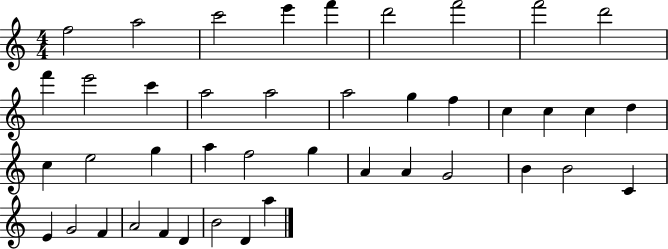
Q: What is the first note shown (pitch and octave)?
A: F5